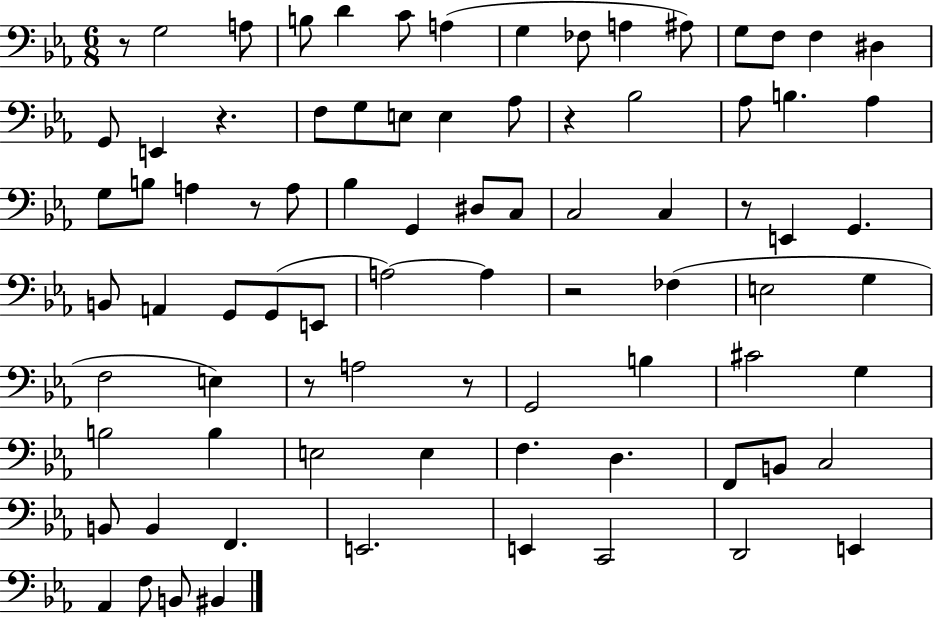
X:1
T:
M:6/8
L:1/8
K:Eb clef=bass
z G,4 =A, | =B, D2 C (=A,2 | G,2 _F, =A,2 ^A,) | G, F, F,2 ^D,2 |
G,, =E,,2 z3 | F, G, =E, =E,2 A, | z2 B,4 | A, =B,3 A,2 |
G, =B, =A,2 z =A, | B,2 G,,2 ^D, C, | C,4 C,2 | z =E,,2 G,,3 |
=B,, =A,,2 G,, (G,, =E,, | =A,4-) =A,2 | z4 (_F,2 | =E,4 G,2 |
F,4 =E,2) | z =A,4 z | G,,4 =B,2 | ^C4 G,2 |
=B,4 =B,2 | =E,4 =E,2 | F,3 D,3 | F,, =B,, C,4 |
=B,, =B,,2 F,,3 | =E,,6 | =E,,2 C,,4 | D,,4 =E,,2 |
A,,2 F, =B,, ^B,,2 |]